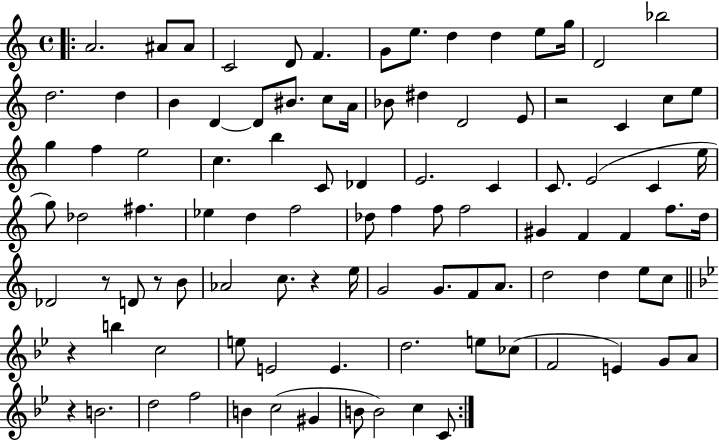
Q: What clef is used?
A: treble